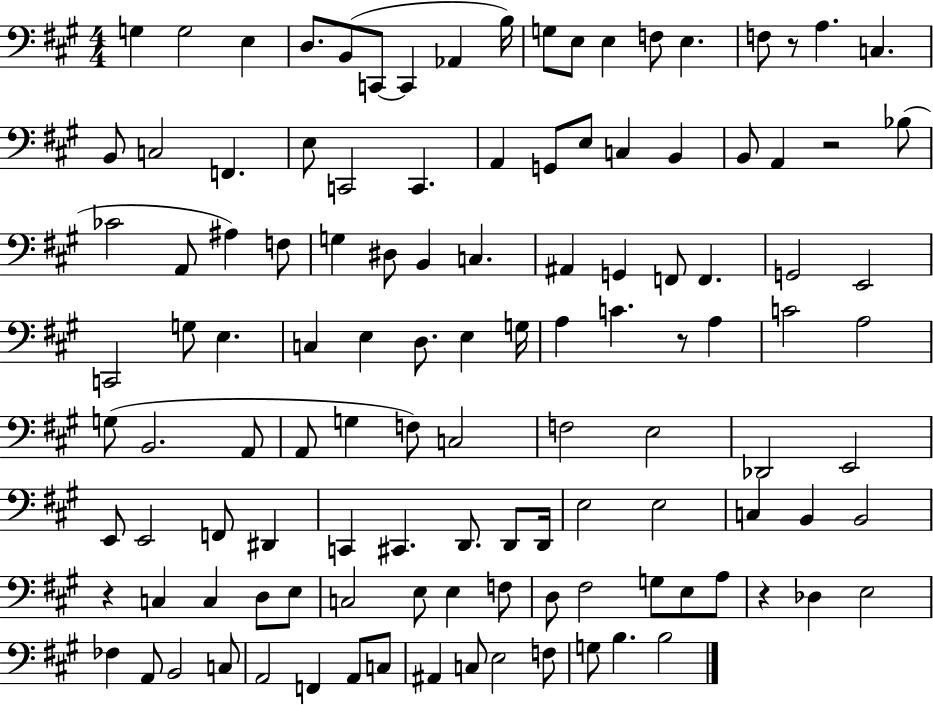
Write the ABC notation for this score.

X:1
T:
M:4/4
L:1/8
K:A clef=bass
=G,2 =G,4 E,2 | D,3/2 (B,, =C,,- =C,,2 _A,,2 B,/2) | =G, E, E,2 =F, E,3 | =F, z A,3 =C,3 |
B,, =C,4 =F,,3 | E, =C,,4 =C,,3 | A,,2 =G,, E, =C,2 B,,2 | B,, A,,2 z4 (_B, |
_C4 A,, ^A,2) =F, | =G,2 ^D, B,,2 =C,3 | ^A,,2 =G,,2 =F,, =F,,3 | =G,,4 E,,4 |
=C,,4 =G, E,3 | =C,2 E,2 D,3/2 E,2 =G,/2 | A,2 =C3 z A,2 | =C4 A,4 |
(=G, B,,6 A,, | A,, =G,2 =F,) =C,4 | =F,4 E,4 | _D,,4 E,,4 |
E,, E,,4 =F,, ^D,,2 | =C,,2 ^C,,3 D,,3/2 D,, D,,/2 | E,4 E,4 | =C,2 B,,2 B,,4 |
z2 =C,2 =C,2 D, E, | =C,4 E, E,2 =F, | D, F,4 =G, E, A, | z2 _D,2 E,4 |
_F,2 A,, B,,4 =C, | A,,4 =F,,2 A,, =C, | ^A,,2 =C, E,4 =F, | =G, B,3 B,4 |]